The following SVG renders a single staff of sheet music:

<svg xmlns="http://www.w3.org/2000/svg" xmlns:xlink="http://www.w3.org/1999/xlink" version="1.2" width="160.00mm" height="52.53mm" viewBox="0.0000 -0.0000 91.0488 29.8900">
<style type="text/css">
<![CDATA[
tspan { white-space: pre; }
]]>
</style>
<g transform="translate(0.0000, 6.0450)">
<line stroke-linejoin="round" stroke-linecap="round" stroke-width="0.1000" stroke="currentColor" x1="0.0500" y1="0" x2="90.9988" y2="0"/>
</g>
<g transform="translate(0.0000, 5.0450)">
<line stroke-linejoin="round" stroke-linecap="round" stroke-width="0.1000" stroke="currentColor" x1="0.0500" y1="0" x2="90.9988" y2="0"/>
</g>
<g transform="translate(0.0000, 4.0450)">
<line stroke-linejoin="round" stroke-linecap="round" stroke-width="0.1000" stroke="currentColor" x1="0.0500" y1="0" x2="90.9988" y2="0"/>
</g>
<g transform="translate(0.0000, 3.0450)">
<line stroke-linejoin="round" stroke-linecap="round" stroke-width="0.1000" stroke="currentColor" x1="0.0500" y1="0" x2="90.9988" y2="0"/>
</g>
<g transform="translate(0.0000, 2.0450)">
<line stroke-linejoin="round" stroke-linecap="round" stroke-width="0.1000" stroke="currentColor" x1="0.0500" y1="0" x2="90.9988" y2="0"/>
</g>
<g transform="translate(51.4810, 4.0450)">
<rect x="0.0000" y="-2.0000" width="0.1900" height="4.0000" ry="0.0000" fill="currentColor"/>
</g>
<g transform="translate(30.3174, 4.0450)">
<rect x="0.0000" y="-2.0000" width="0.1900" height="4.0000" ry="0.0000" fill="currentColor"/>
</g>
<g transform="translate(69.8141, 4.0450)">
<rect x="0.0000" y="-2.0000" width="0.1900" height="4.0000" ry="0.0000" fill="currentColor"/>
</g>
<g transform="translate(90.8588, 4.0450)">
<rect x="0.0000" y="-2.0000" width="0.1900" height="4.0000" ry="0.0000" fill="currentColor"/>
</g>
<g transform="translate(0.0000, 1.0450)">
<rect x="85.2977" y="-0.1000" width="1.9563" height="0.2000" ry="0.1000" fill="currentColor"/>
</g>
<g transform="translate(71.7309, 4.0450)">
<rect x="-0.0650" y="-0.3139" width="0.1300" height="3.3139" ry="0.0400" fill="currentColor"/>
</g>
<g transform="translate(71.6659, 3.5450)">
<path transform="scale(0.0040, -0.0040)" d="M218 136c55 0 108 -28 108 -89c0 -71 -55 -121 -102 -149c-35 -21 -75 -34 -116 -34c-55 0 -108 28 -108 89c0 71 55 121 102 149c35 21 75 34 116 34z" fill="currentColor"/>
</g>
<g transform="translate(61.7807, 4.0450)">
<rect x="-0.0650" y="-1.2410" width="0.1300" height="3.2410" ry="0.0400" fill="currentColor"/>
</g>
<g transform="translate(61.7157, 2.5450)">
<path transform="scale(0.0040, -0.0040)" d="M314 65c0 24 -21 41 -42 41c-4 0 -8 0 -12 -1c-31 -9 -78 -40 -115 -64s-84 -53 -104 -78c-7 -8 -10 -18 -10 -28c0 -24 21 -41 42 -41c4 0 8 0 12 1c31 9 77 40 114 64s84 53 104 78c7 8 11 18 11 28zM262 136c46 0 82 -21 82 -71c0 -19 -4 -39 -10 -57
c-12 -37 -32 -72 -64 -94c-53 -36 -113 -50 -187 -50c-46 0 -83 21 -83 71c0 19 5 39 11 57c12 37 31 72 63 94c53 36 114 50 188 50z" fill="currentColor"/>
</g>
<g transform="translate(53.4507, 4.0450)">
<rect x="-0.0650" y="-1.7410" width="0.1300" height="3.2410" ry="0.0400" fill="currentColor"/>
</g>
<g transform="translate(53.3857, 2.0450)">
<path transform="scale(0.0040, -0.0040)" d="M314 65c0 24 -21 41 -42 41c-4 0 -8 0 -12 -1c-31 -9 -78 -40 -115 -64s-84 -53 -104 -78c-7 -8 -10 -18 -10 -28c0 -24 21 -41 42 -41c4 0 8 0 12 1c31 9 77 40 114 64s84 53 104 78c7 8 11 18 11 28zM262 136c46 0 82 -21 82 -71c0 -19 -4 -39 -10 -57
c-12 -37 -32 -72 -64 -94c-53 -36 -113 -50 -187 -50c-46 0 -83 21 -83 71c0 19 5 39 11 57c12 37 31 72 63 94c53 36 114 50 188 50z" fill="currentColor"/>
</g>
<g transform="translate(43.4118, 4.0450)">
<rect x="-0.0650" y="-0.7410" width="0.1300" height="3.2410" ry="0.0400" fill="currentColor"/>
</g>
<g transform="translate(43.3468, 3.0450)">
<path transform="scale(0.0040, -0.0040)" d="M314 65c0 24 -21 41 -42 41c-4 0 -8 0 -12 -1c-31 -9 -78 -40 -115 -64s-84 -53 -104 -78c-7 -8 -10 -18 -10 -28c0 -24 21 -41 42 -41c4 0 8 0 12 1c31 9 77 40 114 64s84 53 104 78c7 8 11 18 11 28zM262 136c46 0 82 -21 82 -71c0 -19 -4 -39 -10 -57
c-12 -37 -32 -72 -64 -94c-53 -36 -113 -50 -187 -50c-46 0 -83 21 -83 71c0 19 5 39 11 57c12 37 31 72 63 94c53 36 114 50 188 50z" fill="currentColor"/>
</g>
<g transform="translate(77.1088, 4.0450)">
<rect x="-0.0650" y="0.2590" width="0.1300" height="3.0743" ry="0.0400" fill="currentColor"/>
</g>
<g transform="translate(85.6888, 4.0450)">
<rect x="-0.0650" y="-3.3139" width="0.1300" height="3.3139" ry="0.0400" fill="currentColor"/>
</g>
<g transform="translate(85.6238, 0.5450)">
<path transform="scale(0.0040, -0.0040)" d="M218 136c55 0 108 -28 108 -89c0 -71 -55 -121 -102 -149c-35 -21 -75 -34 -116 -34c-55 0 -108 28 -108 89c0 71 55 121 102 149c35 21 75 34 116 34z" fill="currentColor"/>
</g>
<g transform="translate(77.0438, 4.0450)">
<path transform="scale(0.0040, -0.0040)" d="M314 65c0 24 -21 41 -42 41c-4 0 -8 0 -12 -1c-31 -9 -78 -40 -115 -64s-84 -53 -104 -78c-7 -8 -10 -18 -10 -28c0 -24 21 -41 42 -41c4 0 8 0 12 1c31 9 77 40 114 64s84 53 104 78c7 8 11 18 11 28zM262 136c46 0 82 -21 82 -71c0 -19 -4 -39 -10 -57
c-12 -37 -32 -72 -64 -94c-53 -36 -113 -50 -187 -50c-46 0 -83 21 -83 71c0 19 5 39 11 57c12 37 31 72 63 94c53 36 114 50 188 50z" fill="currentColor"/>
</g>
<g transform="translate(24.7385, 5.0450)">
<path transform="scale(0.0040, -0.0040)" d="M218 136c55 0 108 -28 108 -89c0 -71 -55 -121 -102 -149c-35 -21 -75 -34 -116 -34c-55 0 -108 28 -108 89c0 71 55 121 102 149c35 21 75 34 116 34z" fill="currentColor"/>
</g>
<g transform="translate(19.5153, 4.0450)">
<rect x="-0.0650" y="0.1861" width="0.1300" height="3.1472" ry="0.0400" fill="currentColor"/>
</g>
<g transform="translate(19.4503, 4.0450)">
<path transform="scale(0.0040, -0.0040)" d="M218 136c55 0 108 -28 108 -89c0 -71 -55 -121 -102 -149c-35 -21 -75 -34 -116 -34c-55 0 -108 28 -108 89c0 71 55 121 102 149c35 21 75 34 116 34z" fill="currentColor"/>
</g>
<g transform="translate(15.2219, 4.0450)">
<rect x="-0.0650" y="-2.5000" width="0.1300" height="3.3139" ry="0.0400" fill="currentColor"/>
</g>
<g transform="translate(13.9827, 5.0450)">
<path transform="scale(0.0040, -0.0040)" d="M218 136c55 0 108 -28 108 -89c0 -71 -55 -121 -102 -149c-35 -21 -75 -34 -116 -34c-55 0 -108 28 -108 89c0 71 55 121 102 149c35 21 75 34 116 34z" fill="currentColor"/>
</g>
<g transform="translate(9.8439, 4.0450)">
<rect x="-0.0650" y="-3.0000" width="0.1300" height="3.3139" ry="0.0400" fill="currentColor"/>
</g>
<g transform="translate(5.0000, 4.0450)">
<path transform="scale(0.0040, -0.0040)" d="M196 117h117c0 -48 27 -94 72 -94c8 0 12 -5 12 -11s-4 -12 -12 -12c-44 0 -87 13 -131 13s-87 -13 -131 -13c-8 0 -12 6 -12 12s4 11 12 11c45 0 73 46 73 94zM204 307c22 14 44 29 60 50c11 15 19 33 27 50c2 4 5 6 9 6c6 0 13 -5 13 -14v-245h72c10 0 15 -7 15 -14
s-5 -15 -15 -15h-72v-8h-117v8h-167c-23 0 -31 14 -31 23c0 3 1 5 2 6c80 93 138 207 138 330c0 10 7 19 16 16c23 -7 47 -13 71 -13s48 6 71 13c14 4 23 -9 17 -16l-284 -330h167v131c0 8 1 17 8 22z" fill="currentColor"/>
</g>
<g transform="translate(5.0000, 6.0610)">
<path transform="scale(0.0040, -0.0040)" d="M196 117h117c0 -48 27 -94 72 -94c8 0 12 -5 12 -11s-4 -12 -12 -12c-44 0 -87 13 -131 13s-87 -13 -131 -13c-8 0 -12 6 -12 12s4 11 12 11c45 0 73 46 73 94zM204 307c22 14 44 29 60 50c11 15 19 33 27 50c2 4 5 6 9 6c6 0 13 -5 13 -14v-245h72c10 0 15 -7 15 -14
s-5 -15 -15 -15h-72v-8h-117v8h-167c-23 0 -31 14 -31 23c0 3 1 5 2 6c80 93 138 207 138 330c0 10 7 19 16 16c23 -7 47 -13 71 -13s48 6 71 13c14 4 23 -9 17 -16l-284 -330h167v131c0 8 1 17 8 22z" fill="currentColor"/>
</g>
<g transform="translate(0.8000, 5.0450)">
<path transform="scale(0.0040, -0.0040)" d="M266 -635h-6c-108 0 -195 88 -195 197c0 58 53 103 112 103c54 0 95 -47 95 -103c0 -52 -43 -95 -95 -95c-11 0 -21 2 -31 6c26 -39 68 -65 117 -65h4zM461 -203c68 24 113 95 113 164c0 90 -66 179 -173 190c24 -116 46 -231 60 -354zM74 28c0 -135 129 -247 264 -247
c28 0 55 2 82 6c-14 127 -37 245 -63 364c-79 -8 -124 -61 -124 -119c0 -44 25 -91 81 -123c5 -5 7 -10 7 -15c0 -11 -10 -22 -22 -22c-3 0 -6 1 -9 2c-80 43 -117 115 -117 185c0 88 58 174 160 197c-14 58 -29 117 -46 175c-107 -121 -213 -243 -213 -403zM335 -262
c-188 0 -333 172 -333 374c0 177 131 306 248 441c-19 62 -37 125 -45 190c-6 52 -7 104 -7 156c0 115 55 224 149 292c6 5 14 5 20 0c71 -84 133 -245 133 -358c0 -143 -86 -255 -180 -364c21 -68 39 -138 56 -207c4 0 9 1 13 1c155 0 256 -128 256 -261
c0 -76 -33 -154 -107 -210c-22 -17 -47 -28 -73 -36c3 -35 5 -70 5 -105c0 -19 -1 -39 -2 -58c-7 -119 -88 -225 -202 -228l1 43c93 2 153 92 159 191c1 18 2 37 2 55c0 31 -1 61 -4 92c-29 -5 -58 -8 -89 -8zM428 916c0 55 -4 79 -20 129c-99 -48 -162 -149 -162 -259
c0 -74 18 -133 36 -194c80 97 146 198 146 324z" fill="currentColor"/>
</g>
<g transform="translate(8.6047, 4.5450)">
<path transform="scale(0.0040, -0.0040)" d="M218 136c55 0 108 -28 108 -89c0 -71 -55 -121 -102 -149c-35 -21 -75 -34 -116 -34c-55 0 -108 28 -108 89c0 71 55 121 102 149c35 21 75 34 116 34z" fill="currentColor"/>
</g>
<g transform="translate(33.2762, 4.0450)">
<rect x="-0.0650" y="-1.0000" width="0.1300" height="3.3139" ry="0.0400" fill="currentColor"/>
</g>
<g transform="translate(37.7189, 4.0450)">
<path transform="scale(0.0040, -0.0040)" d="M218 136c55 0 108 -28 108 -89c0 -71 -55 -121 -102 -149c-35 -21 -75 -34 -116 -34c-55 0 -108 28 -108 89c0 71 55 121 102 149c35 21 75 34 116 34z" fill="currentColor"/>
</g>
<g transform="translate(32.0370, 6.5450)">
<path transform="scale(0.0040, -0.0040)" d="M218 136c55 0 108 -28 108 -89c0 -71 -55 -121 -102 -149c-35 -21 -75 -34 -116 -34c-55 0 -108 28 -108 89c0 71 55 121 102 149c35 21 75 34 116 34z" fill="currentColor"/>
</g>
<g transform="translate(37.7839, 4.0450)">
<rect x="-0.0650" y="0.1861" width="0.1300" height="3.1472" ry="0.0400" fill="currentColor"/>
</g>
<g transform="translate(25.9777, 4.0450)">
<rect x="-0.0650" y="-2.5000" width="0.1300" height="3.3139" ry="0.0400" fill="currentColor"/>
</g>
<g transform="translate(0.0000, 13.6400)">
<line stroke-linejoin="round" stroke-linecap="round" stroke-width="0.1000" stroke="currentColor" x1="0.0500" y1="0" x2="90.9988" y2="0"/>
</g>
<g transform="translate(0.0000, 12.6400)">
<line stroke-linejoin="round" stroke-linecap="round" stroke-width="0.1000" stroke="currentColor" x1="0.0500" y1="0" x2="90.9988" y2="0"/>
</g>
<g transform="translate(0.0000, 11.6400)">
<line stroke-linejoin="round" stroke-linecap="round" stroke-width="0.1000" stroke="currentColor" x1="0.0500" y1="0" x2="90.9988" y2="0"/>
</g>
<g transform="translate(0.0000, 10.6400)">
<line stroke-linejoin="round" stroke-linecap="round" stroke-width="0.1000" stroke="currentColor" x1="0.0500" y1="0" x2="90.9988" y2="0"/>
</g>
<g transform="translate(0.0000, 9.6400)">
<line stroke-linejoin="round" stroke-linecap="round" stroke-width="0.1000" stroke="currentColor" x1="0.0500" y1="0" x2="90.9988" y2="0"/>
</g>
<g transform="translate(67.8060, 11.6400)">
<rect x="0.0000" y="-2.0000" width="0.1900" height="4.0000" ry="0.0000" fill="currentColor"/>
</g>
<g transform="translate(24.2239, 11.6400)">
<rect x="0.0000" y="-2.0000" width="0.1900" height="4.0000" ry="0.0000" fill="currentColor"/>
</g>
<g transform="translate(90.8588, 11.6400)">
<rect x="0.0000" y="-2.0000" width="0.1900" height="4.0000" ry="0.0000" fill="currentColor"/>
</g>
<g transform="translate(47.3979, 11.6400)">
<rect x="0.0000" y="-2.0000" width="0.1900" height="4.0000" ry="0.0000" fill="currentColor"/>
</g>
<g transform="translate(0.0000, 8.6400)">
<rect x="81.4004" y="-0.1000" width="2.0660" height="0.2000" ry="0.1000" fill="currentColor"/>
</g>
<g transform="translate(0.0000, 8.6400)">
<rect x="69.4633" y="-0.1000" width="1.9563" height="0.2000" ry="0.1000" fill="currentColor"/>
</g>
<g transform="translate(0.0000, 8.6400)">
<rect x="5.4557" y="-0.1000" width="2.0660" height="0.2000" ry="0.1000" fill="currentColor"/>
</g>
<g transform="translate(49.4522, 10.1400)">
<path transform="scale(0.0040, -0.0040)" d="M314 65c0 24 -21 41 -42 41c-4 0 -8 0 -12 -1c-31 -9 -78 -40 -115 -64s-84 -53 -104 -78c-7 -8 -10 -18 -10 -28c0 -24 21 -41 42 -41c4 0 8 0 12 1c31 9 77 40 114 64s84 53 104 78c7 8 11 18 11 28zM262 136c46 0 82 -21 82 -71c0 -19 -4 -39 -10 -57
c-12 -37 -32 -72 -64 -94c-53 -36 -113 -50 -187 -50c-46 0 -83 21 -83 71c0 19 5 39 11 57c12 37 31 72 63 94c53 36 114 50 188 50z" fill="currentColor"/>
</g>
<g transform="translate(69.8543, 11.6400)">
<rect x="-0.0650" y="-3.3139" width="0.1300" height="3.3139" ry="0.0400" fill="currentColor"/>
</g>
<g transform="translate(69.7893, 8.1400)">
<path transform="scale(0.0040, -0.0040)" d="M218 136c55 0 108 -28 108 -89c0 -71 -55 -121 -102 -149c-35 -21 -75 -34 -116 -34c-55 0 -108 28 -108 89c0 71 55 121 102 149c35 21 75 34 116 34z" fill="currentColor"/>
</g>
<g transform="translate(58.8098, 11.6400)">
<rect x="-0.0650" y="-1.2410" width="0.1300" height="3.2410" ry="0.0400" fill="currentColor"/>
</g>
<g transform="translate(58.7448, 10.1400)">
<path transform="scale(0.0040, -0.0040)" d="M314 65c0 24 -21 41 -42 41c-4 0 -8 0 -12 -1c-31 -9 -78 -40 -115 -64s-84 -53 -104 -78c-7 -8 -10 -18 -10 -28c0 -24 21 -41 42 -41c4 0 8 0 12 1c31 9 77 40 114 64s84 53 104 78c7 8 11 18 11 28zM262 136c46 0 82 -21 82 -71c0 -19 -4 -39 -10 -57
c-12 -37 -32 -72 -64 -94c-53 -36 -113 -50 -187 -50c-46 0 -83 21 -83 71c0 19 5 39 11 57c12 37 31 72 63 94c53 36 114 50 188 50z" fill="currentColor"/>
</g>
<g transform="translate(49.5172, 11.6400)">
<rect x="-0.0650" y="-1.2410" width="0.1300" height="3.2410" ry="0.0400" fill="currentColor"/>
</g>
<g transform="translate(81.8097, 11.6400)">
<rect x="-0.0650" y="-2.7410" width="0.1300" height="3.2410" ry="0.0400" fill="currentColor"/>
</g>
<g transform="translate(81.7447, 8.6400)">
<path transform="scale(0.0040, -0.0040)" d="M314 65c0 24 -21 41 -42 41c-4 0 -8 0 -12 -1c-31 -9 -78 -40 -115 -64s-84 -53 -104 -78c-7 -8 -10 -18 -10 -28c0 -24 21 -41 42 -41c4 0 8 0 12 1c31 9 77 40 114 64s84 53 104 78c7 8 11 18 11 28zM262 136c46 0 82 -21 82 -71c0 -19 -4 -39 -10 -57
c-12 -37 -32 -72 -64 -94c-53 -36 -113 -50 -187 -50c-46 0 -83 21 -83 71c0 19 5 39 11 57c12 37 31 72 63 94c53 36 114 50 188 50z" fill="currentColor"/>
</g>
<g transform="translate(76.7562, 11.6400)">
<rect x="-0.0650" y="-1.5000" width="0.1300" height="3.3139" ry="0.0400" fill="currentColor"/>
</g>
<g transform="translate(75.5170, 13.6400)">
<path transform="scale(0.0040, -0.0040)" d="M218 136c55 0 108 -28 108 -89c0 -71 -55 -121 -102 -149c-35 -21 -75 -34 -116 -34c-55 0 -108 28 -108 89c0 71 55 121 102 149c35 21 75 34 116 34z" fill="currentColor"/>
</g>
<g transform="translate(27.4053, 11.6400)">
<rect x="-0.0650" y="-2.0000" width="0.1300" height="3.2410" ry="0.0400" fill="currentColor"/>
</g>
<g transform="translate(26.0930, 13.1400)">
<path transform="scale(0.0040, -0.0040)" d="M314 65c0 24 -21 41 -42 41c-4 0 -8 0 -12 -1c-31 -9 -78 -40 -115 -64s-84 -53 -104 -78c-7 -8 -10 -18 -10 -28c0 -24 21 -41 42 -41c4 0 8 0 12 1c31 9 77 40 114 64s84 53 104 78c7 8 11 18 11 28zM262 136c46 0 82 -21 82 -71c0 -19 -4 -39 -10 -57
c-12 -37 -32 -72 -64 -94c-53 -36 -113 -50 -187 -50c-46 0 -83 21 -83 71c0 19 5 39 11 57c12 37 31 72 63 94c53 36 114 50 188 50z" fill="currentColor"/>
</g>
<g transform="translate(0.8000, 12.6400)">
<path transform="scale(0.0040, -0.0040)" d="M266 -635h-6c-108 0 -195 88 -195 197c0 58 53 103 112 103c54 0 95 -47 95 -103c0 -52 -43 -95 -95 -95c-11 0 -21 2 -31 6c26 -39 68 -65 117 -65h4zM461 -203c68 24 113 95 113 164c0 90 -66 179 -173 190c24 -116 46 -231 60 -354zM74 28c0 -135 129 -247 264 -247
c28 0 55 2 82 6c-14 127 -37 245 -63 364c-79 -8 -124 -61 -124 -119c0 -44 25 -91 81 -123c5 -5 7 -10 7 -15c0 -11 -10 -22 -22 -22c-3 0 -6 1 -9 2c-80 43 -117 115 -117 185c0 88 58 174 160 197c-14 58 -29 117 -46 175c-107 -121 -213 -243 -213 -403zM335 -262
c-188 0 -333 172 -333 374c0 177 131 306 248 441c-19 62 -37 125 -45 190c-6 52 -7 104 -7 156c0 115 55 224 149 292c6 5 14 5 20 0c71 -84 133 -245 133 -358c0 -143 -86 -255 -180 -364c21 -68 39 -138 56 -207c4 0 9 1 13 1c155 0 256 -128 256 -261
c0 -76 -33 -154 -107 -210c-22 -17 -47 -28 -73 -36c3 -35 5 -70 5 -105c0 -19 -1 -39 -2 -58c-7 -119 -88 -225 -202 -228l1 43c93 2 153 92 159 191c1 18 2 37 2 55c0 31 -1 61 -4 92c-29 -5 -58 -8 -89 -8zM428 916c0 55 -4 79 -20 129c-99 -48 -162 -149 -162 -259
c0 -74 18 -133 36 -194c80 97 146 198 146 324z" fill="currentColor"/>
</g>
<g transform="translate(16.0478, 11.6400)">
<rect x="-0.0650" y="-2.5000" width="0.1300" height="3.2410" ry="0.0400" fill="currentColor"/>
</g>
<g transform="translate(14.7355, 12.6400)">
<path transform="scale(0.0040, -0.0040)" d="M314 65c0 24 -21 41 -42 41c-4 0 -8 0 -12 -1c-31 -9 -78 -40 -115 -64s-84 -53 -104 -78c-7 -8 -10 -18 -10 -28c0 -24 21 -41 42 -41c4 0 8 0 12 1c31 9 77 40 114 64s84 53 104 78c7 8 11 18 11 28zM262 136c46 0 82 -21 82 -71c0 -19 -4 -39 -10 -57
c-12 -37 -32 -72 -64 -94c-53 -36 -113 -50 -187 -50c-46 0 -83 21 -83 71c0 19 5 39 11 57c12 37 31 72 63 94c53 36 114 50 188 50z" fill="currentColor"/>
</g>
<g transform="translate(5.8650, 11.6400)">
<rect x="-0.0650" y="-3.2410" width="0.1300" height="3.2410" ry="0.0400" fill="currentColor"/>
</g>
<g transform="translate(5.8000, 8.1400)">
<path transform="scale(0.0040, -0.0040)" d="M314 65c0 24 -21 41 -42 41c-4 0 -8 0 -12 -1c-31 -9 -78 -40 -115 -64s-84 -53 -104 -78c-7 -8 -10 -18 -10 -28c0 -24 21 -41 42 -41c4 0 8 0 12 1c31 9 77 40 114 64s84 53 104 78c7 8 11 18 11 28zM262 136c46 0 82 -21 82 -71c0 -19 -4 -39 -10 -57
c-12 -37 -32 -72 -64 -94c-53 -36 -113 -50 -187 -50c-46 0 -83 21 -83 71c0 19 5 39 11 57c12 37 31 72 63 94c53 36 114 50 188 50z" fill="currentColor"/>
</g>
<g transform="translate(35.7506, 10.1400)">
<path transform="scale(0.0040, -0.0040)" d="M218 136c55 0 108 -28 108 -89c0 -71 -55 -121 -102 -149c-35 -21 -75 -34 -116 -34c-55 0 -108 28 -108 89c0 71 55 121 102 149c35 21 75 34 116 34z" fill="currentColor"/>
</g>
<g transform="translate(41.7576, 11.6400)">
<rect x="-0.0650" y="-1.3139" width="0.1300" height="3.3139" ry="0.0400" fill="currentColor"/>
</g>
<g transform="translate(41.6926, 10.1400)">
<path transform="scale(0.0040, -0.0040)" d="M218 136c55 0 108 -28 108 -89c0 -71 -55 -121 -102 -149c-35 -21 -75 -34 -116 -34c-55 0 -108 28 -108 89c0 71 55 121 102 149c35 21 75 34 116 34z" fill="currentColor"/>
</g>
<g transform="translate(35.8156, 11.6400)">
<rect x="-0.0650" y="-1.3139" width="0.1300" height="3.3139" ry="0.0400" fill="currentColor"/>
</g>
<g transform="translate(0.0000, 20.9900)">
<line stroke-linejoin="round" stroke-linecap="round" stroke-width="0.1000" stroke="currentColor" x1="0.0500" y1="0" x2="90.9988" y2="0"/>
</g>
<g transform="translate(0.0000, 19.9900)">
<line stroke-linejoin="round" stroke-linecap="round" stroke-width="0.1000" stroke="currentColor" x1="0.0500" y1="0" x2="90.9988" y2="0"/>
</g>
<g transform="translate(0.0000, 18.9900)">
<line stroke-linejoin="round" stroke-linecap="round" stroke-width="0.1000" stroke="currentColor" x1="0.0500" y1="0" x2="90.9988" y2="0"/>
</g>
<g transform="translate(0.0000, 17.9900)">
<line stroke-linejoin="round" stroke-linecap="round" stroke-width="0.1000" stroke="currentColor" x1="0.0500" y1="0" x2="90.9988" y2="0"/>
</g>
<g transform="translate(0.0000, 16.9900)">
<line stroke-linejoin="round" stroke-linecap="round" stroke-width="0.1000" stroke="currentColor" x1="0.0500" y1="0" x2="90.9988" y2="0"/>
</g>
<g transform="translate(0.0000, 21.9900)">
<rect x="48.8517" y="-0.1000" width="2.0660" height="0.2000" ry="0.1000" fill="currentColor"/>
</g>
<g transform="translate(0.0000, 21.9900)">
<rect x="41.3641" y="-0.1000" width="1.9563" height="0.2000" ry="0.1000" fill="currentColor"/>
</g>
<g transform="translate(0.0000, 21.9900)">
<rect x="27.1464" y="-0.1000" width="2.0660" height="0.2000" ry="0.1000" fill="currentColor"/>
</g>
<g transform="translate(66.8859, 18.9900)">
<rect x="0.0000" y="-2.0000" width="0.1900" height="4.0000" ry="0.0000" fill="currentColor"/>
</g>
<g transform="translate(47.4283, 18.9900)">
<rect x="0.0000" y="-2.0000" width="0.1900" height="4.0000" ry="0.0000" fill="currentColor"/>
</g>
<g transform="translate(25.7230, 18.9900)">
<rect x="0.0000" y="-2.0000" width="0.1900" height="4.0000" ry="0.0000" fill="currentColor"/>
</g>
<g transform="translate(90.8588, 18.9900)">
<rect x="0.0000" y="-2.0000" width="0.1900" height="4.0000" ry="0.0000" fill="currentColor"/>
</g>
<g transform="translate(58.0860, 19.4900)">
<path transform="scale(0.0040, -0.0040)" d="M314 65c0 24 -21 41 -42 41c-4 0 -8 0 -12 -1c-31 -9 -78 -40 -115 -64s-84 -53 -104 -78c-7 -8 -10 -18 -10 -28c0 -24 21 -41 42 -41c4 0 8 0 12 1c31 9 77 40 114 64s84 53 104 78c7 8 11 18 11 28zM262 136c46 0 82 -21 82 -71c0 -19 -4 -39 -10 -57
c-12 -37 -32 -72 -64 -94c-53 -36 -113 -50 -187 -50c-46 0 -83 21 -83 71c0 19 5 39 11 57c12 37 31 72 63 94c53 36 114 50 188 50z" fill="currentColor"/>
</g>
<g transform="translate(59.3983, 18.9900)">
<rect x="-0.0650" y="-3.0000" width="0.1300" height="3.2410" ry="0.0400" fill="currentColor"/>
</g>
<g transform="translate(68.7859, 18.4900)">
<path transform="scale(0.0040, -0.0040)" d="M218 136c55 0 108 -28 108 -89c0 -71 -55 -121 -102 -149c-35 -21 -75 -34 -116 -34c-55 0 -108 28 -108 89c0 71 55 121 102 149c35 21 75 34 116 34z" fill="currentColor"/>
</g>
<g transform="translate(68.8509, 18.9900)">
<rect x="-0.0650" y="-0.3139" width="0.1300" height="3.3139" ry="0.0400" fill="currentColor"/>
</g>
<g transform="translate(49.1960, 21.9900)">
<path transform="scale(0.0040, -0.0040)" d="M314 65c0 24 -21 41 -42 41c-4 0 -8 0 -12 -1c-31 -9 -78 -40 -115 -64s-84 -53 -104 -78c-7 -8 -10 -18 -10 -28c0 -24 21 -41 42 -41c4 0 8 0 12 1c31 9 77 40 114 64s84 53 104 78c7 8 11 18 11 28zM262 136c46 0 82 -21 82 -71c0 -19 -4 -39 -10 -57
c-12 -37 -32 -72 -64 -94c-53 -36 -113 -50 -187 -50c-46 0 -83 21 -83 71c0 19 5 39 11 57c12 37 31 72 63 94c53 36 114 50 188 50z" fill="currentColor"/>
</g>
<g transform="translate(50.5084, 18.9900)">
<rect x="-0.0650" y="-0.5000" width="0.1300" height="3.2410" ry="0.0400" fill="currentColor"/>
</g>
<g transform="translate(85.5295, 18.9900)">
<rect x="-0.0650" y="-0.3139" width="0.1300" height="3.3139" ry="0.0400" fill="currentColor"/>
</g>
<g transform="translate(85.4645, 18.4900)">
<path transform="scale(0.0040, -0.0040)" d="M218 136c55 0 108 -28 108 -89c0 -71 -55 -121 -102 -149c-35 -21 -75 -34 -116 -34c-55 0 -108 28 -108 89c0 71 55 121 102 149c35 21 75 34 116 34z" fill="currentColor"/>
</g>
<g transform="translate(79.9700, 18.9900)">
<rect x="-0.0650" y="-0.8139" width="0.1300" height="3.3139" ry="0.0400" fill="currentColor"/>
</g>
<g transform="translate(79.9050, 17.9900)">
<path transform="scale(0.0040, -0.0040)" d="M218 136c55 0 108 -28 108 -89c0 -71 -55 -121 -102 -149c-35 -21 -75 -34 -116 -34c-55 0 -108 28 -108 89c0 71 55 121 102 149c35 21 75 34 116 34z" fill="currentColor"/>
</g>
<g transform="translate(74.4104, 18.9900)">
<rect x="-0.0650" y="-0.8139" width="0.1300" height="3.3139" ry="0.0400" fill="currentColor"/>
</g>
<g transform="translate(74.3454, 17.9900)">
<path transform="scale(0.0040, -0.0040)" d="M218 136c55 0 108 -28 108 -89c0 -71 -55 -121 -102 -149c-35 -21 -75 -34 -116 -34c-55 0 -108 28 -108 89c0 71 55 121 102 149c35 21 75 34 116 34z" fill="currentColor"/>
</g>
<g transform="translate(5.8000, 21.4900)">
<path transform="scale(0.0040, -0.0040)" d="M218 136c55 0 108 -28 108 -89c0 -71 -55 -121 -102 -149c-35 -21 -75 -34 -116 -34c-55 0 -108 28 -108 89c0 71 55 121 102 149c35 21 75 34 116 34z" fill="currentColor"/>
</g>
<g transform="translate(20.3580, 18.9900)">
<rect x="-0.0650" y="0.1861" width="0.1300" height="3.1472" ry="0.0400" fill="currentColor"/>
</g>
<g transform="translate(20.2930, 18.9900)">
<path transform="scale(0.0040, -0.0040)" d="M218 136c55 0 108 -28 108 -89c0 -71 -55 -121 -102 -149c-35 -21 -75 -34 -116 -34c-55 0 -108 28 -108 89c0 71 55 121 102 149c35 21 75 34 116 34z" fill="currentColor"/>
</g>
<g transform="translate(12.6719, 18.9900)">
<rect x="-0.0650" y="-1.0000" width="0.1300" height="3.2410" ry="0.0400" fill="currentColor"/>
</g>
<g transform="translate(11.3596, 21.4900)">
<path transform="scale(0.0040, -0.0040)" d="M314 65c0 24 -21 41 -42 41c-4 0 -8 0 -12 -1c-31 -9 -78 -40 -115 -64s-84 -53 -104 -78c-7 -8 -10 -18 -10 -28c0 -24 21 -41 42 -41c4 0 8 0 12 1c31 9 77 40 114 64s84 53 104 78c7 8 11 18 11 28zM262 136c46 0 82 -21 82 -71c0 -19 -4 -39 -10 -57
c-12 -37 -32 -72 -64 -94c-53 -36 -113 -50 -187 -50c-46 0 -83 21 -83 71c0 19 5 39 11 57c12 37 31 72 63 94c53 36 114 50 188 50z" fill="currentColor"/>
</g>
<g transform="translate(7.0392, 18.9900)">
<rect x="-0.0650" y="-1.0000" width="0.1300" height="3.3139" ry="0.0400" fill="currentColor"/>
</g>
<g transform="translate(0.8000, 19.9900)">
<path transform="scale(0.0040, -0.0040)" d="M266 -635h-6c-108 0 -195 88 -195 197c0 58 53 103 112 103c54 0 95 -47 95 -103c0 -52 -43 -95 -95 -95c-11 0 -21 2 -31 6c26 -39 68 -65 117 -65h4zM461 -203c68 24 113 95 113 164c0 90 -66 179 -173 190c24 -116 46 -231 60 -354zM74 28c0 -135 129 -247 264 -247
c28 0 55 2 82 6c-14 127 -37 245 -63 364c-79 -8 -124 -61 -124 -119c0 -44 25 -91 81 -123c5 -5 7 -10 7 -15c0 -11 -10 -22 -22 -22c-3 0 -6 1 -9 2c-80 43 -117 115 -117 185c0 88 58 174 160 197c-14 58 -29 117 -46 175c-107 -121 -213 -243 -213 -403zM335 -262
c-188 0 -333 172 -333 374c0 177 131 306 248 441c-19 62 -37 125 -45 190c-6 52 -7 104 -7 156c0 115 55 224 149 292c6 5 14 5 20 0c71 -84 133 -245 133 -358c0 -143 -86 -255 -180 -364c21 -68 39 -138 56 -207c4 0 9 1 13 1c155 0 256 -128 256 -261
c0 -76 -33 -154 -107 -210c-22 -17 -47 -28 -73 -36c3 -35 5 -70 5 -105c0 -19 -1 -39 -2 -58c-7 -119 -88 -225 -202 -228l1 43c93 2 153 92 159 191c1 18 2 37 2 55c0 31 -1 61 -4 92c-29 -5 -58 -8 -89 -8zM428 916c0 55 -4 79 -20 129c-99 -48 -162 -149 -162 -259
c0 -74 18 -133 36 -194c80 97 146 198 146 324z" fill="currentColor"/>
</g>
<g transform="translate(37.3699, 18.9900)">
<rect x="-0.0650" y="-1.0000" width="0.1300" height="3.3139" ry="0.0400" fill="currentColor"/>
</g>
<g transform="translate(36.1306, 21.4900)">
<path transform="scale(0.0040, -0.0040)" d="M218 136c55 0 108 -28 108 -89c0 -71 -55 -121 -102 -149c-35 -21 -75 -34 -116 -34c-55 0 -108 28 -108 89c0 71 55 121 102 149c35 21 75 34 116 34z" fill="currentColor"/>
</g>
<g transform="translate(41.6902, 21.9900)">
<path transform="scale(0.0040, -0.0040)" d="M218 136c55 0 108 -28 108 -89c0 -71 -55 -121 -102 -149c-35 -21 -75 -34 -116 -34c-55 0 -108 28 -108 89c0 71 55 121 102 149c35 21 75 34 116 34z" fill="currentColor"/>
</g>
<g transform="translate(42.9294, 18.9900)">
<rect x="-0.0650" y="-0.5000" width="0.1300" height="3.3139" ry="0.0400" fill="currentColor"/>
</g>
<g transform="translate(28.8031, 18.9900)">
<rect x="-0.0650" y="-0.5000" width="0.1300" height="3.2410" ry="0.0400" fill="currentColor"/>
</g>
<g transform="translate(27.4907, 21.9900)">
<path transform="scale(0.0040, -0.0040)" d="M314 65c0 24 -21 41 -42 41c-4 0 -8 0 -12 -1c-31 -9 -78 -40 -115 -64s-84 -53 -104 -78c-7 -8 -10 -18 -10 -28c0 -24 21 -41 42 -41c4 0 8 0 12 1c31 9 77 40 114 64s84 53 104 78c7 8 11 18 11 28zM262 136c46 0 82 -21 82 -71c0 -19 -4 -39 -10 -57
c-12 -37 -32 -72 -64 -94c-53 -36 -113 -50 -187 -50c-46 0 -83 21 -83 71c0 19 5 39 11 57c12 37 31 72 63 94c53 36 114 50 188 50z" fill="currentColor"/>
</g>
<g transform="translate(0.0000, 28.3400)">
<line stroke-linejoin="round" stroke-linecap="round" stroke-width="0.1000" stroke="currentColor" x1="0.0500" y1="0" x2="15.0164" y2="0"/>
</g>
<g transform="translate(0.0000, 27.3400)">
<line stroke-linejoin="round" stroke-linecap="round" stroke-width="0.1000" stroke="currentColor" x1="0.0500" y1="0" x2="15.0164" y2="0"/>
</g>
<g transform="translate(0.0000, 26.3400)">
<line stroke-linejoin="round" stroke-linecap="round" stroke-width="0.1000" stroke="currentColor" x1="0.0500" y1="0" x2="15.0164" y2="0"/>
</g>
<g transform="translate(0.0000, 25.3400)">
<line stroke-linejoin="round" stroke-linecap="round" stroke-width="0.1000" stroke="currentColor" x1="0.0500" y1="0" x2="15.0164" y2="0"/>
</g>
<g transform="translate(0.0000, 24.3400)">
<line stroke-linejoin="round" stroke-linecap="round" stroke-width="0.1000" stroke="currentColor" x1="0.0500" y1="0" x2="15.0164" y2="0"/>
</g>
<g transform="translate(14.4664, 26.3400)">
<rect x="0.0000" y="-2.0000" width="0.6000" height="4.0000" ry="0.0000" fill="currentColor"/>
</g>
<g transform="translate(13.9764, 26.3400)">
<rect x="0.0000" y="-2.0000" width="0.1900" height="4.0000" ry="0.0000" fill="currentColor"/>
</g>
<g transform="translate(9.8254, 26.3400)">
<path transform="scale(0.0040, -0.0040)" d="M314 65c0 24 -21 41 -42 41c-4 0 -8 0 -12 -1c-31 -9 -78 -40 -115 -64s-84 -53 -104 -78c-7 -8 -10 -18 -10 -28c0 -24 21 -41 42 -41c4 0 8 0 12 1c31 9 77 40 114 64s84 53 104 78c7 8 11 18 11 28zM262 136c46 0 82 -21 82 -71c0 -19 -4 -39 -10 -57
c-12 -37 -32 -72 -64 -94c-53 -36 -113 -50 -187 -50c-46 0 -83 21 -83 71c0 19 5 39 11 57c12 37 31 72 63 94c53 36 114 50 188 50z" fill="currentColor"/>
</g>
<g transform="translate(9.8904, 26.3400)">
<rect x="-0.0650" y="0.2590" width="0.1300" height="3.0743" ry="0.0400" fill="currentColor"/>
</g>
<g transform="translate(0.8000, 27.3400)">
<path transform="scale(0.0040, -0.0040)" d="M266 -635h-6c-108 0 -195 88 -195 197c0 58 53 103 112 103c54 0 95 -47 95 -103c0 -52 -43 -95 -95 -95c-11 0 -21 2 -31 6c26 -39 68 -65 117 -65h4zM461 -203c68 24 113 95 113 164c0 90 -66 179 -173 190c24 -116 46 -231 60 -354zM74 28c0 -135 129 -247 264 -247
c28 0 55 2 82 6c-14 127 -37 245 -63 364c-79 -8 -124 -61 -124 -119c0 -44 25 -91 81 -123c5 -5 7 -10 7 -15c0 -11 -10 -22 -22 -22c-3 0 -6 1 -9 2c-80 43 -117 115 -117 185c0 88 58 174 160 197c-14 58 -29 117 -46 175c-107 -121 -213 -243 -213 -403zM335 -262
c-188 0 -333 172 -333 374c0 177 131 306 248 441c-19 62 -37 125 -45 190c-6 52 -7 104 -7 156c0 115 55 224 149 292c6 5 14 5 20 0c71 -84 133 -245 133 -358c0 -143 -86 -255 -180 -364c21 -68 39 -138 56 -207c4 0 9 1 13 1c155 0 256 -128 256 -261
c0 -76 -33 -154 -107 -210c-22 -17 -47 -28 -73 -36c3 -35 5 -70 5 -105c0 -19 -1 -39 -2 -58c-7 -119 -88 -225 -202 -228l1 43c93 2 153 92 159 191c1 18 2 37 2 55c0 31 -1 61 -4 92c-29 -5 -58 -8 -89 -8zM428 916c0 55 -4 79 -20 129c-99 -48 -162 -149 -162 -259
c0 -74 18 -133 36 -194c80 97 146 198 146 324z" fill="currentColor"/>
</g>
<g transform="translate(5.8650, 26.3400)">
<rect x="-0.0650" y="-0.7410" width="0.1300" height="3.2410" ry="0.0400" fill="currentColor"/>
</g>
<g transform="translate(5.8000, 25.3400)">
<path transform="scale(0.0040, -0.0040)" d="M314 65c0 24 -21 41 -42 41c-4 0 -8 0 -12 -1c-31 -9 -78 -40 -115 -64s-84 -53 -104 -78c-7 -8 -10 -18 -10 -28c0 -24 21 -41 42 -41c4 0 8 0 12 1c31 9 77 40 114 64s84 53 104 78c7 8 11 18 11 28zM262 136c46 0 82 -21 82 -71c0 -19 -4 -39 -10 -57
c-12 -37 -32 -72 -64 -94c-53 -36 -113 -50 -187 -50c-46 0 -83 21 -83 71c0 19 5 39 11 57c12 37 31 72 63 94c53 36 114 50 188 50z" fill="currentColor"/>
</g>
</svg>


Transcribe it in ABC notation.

X:1
T:
M:4/4
L:1/8
K:C
A2 G2 B2 G2 | D2 B2 d4 | f4 e4 | c2 B4 b2 |
b4 G4 | F4 e2 e2 | e4 e4 | b2 E2 a4 |
D2 D4 B2 | C4 D2 C2 | C4 A4 | c2 d2 d2 c2 |
d4 B4 |]